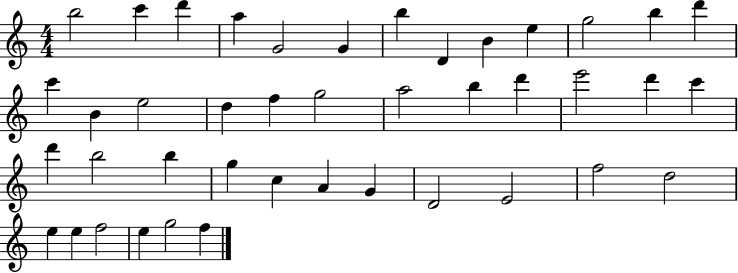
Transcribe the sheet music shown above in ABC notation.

X:1
T:
M:4/4
L:1/8
K:C
b4 c'2 d'2 | a2 G4 G2 | b2 D2 B2 e2 | g4 b2 d'2 |
c'2 B2 e4 | d2 f2 g4 | a4 b2 d'2 | e'4 d'2 c'2 |
d'2 b4 b2 | g2 c2 A2 G2 | D4 E4 | f4 d4 |
e2 e2 f4 | e2 g4 f2 |]